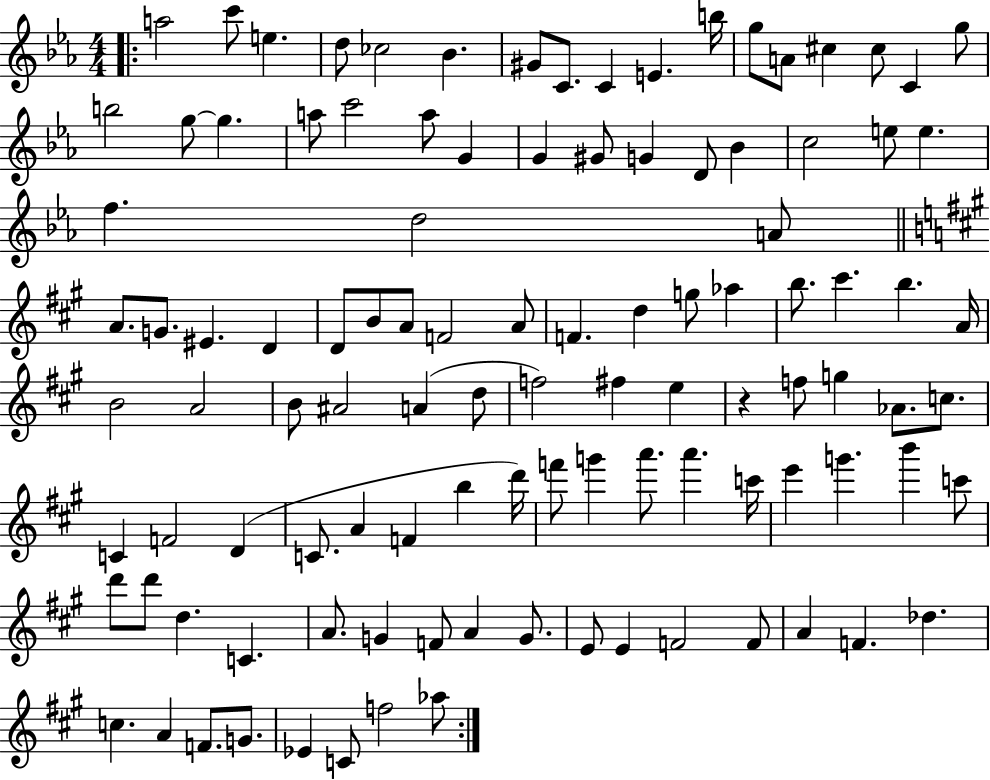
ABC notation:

X:1
T:
M:4/4
L:1/8
K:Eb
|: =a4 c' =e3 | d _c4 B3 | ^G C3/2 C2 =E3 =b/2 | g =A ^c2 ^c =C2 g |
=b4 g- g3 | =a c'4 =a G2 | G2 ^G =G2 D B2 | c4 =e =e3 |
f3 d4 =A ||
K:A
A3/2 =G3/2 ^E3 D2 | D B A =F4 A | =F3 d2 =g _a2 | b3/2 c'3 b3 A/2 |
B4 A4 | B ^A4 (=A2 d | =f4) ^f2 e2 | z2 =f =g2 _A3/2 =c3/2 |
=C2 =F4 (D2 | =C3/2 A2 =F2 b2 d'/2) | =f' =g'2 a'3/2 a'3 =c'/2 | e'2 =g'3 b'2 =c' |
d' d' d3 =C3 | A3/2 =G2 =F A2 =G3/2 | E E2 =F4 =F | A2 =F3 _d3 |
=c3 A2 =F3/2 =G3/2 | _E2 =C =f4 _a :|